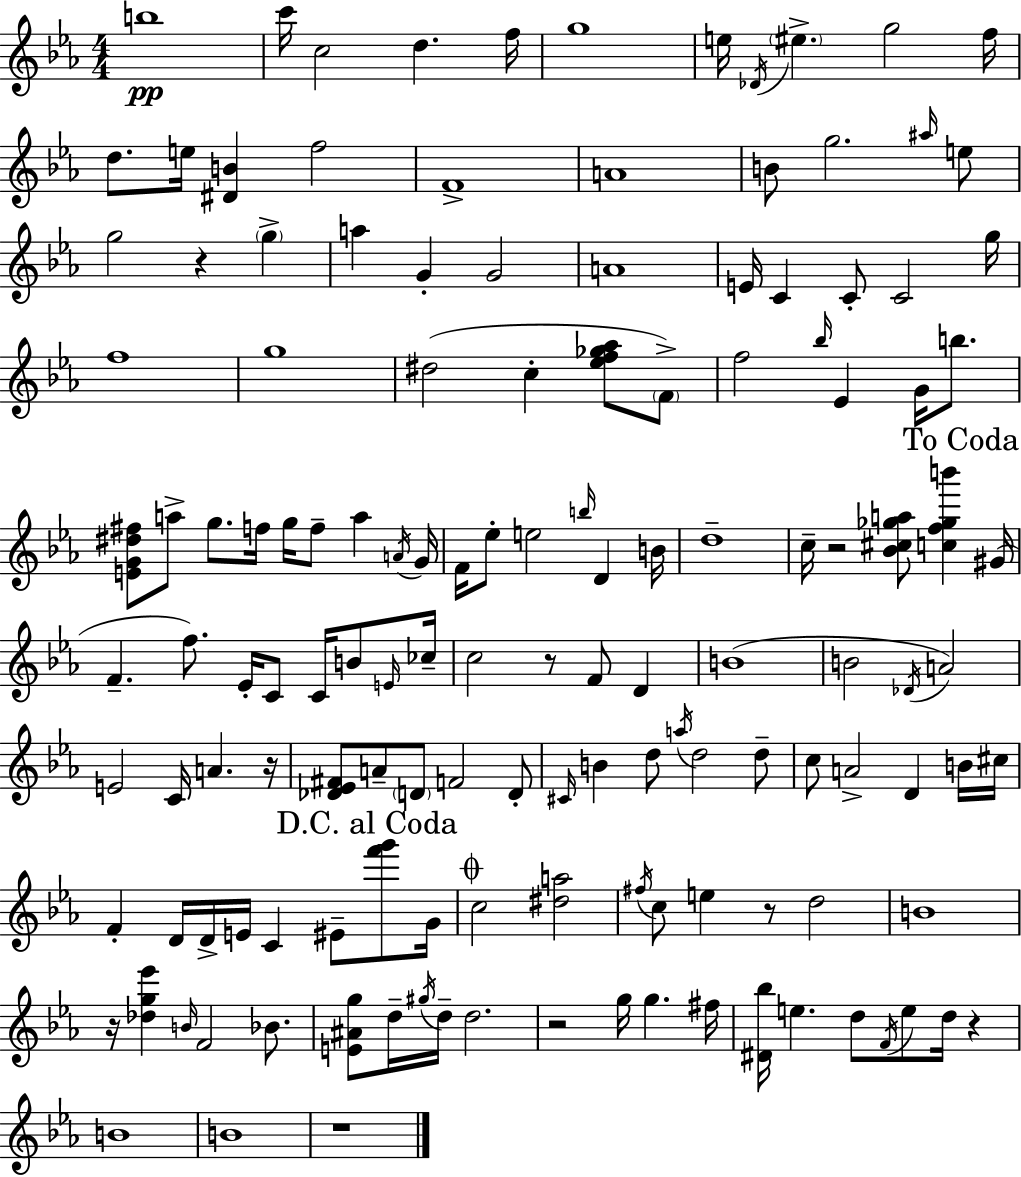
X:1
T:
M:4/4
L:1/8
K:Eb
!pp!=b8 | c'/2 c4 d3 f/2 | g8 | =e/2 {/_D/2} !accent!^e3 g4 f/2 |
d3/2 =e/2 [^D=B]2 f4 | !accent!F8 | =A8 | =B g6 {^a/2} =e |
g4 z2 !accent!g2 | =a2 .G2 G4 | =A8 | =E/2 C2 .C C4 g/2 |
f8 | g8 | (^d4 .c2 [ef_ga] !accent!F) | f4 {b/2} E2 G/2 =b3/2 |
[=EG^d^f] !accent!=a g3/2 =f/2 g/2 !tenuto!=f =a2 {/=A/2} G/2 | F/2 .e =e4 {=b/2} D2 =B/2 | !tenuto!d8 | !tenuto!c/2 z4 [B^c_g=a] [=cf_g=b']2 (^G/2 "^To Coda"|
!tenuto!F3 f3/2) .E/2 C C/2 =B {=E/2} !tenuto!_c/2 | c4 z F D2 | (=B8 | =B4 {/_D/2} =A4) |
=E4 C/2 =A3 z/2 | [_DE^F] !tenuto!=A =D =F4 .=D | {^C/2} =B2 d {/=a/2} d4 !tenuto!d | c !accent!=A4 D2 =B/2 ^c/2 |
.F2 D/2 !accent!D/2 =E/2 C2 !tenuto!^E [f'g'] G/2 "^D.C. al Coda"| !coda!c4 [^d=a]4 | {/^f/2} c =e2 z d4 | =B8 |
z/2 [_dge']2 {=B/2} F4 _B3/2 | [=E^Ag] !tenuto!d/2 {/^g/2} !tenuto!d/2 d6 | z4 g/2 g3 ^f/2 | [^Db]/2 =e3 =d {/F/2} =e =d/2 z2 |
=B8 | =B8 | z8 |]